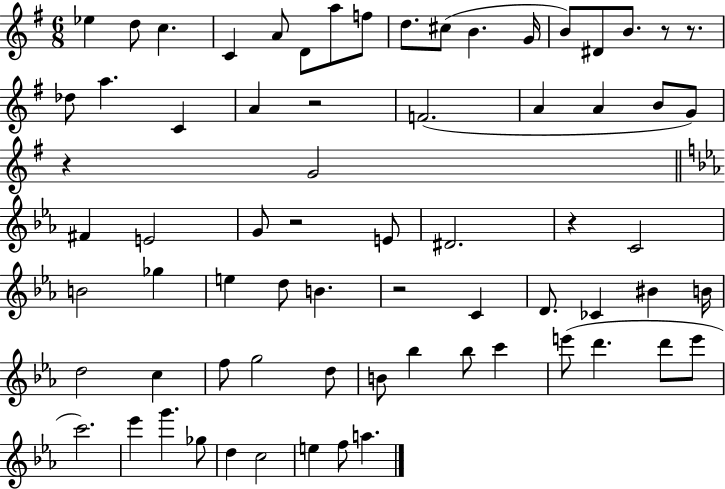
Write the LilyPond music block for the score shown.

{
  \clef treble
  \numericTimeSignature
  \time 6/8
  \key g \major
  ees''4 d''8 c''4. | c'4 a'8 d'8 a''8 f''8 | d''8. cis''8( b'4. g'16 | b'8) dis'8 b'8. r8 r8. | \break des''8 a''4. c'4 | a'4 r2 | f'2.( | a'4 a'4 b'8 g'8) | \break r4 g'2 | \bar "||" \break \key ees \major fis'4 e'2 | g'8 r2 e'8 | dis'2. | r4 c'2 | \break b'2 ges''4 | e''4 d''8 b'4. | r2 c'4 | d'8. ces'4 bis'4 b'16 | \break d''2 c''4 | f''8 g''2 d''8 | b'8 bes''4 bes''8 c'''4 | e'''8( d'''4. d'''8 e'''8 | \break c'''2.) | ees'''4 g'''4. ges''8 | d''4 c''2 | e''4 f''8 a''4. | \break \bar "|."
}